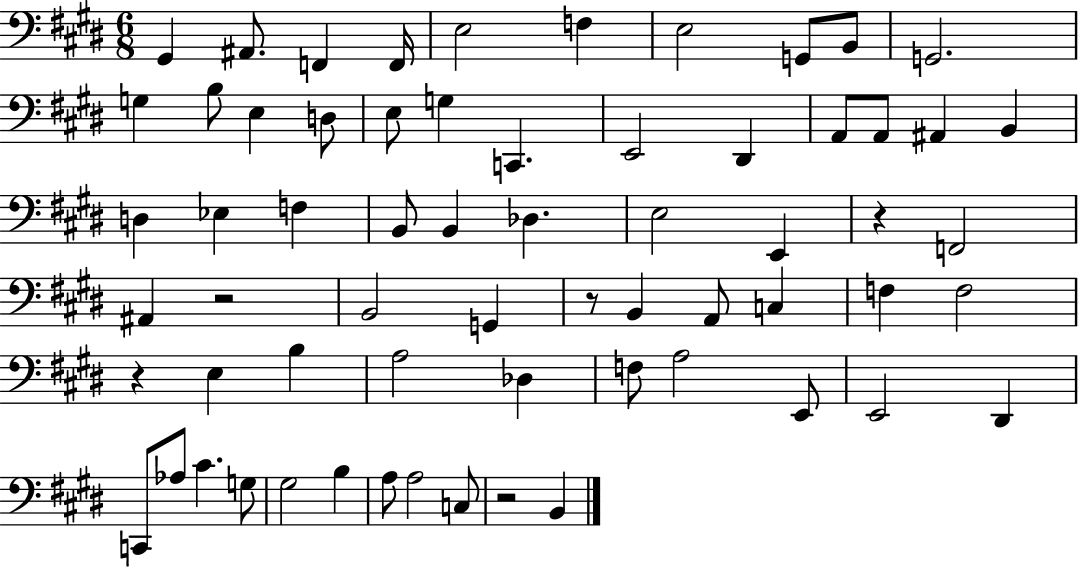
G#2/q A#2/e. F2/q F2/s E3/h F3/q E3/h G2/e B2/e G2/h. G3/q B3/e E3/q D3/e E3/e G3/q C2/q. E2/h D#2/q A2/e A2/e A#2/q B2/q D3/q Eb3/q F3/q B2/e B2/q Db3/q. E3/h E2/q R/q F2/h A#2/q R/h B2/h G2/q R/e B2/q A2/e C3/q F3/q F3/h R/q E3/q B3/q A3/h Db3/q F3/e A3/h E2/e E2/h D#2/q C2/e Ab3/e C#4/q. G3/e G#3/h B3/q A3/e A3/h C3/e R/h B2/q